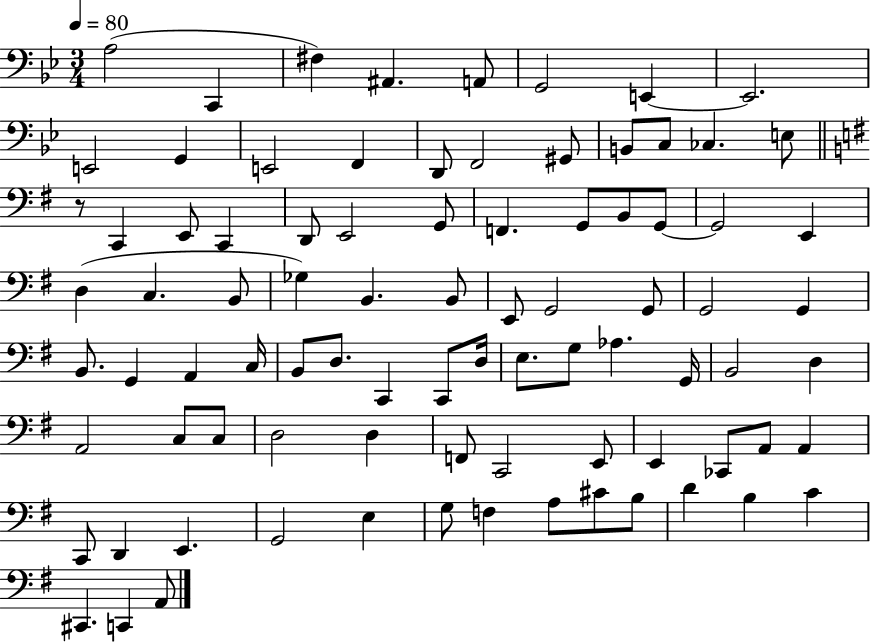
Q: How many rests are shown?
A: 1